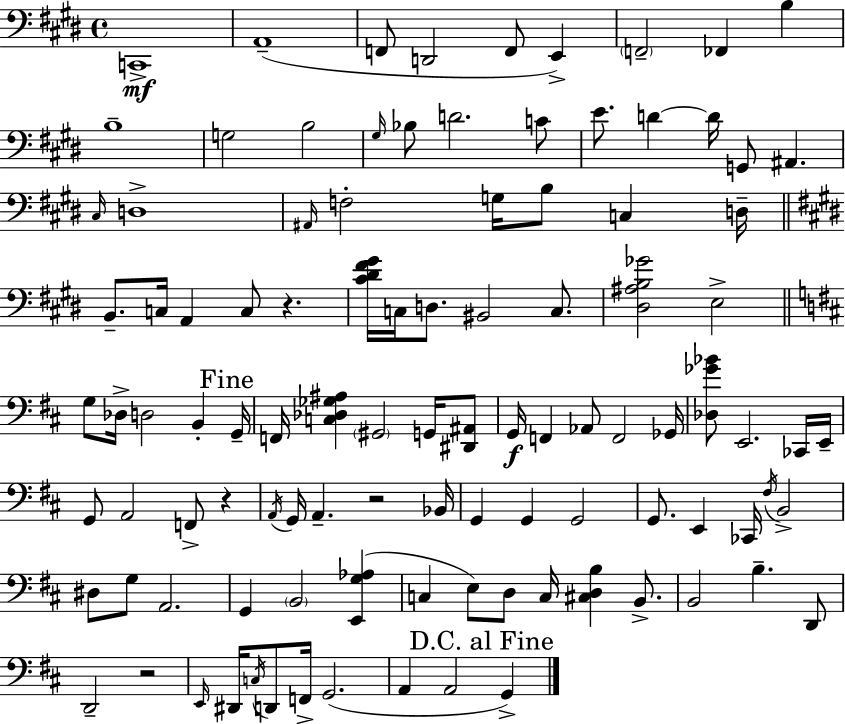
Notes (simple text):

C2/w A2/w F2/e D2/h F2/e E2/q F2/h Fb2/q B3/q B3/w G3/h B3/h {G#3/s} Bb3/e D4/h. C4/e E4/e. D4/q D4/s G2/e A#2/q. {C#3/s} D3/w {A#2/s} F3/h G3/s B3/e C3/q D3/s B2/e. C3/s A2/q C3/e R/q. [C#4,D#4,F#4,G#4]/s C3/s D3/e. B#2/h C3/e. [D#3,A#3,B3,Gb4]/h E3/h G3/e Db3/s D3/h B2/q G2/s F2/s [C3,Db3,Gb3,A#3]/q G#2/h G2/s [D#2,A#2]/e G2/s F2/q Ab2/e F2/h Gb2/s [Db3,Gb4,Bb4]/e E2/h. Cb2/s E2/s G2/e A2/h F2/e R/q {A2/s} G2/s A2/q. R/h Bb2/s G2/q G2/q G2/h G2/e. E2/q Cb2/s {F#3/s} B2/h D#3/e G3/e A2/h. G2/q B2/h [E2,G3,Ab3]/q C3/q E3/e D3/e C3/s [C#3,D3,B3]/q B2/e. B2/h B3/q. D2/e D2/h R/h {E2/s} D#2/s {C3/s} D2/e F2/s G2/h. A2/q A2/h G2/q